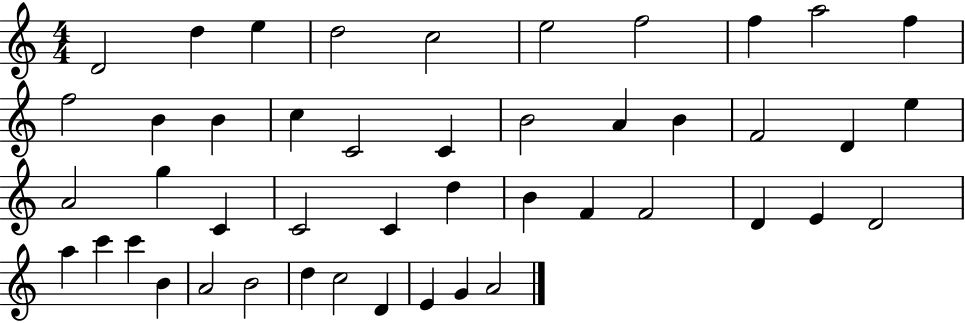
{
  \clef treble
  \numericTimeSignature
  \time 4/4
  \key c \major
  d'2 d''4 e''4 | d''2 c''2 | e''2 f''2 | f''4 a''2 f''4 | \break f''2 b'4 b'4 | c''4 c'2 c'4 | b'2 a'4 b'4 | f'2 d'4 e''4 | \break a'2 g''4 c'4 | c'2 c'4 d''4 | b'4 f'4 f'2 | d'4 e'4 d'2 | \break a''4 c'''4 c'''4 b'4 | a'2 b'2 | d''4 c''2 d'4 | e'4 g'4 a'2 | \break \bar "|."
}